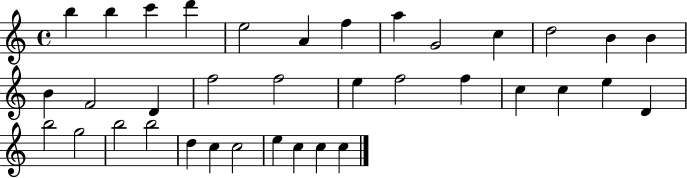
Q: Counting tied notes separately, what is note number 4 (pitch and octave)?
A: D6